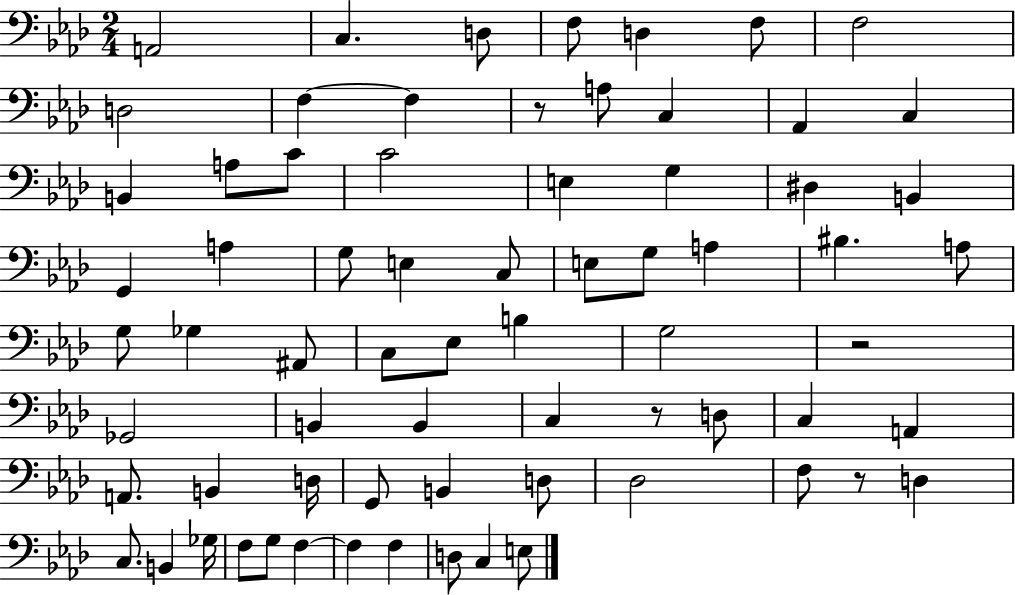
A2/h C3/q. D3/e F3/e D3/q F3/e F3/h D3/h F3/q F3/q R/e A3/e C3/q Ab2/q C3/q B2/q A3/e C4/e C4/h E3/q G3/q D#3/q B2/q G2/q A3/q G3/e E3/q C3/e E3/e G3/e A3/q B#3/q. A3/e G3/e Gb3/q A#2/e C3/e Eb3/e B3/q G3/h R/h Gb2/h B2/q B2/q C3/q R/e D3/e C3/q A2/q A2/e. B2/q D3/s G2/e B2/q D3/e Db3/h F3/e R/e D3/q C3/e. B2/q Gb3/s F3/e G3/e F3/q F3/q F3/q D3/e C3/q E3/e